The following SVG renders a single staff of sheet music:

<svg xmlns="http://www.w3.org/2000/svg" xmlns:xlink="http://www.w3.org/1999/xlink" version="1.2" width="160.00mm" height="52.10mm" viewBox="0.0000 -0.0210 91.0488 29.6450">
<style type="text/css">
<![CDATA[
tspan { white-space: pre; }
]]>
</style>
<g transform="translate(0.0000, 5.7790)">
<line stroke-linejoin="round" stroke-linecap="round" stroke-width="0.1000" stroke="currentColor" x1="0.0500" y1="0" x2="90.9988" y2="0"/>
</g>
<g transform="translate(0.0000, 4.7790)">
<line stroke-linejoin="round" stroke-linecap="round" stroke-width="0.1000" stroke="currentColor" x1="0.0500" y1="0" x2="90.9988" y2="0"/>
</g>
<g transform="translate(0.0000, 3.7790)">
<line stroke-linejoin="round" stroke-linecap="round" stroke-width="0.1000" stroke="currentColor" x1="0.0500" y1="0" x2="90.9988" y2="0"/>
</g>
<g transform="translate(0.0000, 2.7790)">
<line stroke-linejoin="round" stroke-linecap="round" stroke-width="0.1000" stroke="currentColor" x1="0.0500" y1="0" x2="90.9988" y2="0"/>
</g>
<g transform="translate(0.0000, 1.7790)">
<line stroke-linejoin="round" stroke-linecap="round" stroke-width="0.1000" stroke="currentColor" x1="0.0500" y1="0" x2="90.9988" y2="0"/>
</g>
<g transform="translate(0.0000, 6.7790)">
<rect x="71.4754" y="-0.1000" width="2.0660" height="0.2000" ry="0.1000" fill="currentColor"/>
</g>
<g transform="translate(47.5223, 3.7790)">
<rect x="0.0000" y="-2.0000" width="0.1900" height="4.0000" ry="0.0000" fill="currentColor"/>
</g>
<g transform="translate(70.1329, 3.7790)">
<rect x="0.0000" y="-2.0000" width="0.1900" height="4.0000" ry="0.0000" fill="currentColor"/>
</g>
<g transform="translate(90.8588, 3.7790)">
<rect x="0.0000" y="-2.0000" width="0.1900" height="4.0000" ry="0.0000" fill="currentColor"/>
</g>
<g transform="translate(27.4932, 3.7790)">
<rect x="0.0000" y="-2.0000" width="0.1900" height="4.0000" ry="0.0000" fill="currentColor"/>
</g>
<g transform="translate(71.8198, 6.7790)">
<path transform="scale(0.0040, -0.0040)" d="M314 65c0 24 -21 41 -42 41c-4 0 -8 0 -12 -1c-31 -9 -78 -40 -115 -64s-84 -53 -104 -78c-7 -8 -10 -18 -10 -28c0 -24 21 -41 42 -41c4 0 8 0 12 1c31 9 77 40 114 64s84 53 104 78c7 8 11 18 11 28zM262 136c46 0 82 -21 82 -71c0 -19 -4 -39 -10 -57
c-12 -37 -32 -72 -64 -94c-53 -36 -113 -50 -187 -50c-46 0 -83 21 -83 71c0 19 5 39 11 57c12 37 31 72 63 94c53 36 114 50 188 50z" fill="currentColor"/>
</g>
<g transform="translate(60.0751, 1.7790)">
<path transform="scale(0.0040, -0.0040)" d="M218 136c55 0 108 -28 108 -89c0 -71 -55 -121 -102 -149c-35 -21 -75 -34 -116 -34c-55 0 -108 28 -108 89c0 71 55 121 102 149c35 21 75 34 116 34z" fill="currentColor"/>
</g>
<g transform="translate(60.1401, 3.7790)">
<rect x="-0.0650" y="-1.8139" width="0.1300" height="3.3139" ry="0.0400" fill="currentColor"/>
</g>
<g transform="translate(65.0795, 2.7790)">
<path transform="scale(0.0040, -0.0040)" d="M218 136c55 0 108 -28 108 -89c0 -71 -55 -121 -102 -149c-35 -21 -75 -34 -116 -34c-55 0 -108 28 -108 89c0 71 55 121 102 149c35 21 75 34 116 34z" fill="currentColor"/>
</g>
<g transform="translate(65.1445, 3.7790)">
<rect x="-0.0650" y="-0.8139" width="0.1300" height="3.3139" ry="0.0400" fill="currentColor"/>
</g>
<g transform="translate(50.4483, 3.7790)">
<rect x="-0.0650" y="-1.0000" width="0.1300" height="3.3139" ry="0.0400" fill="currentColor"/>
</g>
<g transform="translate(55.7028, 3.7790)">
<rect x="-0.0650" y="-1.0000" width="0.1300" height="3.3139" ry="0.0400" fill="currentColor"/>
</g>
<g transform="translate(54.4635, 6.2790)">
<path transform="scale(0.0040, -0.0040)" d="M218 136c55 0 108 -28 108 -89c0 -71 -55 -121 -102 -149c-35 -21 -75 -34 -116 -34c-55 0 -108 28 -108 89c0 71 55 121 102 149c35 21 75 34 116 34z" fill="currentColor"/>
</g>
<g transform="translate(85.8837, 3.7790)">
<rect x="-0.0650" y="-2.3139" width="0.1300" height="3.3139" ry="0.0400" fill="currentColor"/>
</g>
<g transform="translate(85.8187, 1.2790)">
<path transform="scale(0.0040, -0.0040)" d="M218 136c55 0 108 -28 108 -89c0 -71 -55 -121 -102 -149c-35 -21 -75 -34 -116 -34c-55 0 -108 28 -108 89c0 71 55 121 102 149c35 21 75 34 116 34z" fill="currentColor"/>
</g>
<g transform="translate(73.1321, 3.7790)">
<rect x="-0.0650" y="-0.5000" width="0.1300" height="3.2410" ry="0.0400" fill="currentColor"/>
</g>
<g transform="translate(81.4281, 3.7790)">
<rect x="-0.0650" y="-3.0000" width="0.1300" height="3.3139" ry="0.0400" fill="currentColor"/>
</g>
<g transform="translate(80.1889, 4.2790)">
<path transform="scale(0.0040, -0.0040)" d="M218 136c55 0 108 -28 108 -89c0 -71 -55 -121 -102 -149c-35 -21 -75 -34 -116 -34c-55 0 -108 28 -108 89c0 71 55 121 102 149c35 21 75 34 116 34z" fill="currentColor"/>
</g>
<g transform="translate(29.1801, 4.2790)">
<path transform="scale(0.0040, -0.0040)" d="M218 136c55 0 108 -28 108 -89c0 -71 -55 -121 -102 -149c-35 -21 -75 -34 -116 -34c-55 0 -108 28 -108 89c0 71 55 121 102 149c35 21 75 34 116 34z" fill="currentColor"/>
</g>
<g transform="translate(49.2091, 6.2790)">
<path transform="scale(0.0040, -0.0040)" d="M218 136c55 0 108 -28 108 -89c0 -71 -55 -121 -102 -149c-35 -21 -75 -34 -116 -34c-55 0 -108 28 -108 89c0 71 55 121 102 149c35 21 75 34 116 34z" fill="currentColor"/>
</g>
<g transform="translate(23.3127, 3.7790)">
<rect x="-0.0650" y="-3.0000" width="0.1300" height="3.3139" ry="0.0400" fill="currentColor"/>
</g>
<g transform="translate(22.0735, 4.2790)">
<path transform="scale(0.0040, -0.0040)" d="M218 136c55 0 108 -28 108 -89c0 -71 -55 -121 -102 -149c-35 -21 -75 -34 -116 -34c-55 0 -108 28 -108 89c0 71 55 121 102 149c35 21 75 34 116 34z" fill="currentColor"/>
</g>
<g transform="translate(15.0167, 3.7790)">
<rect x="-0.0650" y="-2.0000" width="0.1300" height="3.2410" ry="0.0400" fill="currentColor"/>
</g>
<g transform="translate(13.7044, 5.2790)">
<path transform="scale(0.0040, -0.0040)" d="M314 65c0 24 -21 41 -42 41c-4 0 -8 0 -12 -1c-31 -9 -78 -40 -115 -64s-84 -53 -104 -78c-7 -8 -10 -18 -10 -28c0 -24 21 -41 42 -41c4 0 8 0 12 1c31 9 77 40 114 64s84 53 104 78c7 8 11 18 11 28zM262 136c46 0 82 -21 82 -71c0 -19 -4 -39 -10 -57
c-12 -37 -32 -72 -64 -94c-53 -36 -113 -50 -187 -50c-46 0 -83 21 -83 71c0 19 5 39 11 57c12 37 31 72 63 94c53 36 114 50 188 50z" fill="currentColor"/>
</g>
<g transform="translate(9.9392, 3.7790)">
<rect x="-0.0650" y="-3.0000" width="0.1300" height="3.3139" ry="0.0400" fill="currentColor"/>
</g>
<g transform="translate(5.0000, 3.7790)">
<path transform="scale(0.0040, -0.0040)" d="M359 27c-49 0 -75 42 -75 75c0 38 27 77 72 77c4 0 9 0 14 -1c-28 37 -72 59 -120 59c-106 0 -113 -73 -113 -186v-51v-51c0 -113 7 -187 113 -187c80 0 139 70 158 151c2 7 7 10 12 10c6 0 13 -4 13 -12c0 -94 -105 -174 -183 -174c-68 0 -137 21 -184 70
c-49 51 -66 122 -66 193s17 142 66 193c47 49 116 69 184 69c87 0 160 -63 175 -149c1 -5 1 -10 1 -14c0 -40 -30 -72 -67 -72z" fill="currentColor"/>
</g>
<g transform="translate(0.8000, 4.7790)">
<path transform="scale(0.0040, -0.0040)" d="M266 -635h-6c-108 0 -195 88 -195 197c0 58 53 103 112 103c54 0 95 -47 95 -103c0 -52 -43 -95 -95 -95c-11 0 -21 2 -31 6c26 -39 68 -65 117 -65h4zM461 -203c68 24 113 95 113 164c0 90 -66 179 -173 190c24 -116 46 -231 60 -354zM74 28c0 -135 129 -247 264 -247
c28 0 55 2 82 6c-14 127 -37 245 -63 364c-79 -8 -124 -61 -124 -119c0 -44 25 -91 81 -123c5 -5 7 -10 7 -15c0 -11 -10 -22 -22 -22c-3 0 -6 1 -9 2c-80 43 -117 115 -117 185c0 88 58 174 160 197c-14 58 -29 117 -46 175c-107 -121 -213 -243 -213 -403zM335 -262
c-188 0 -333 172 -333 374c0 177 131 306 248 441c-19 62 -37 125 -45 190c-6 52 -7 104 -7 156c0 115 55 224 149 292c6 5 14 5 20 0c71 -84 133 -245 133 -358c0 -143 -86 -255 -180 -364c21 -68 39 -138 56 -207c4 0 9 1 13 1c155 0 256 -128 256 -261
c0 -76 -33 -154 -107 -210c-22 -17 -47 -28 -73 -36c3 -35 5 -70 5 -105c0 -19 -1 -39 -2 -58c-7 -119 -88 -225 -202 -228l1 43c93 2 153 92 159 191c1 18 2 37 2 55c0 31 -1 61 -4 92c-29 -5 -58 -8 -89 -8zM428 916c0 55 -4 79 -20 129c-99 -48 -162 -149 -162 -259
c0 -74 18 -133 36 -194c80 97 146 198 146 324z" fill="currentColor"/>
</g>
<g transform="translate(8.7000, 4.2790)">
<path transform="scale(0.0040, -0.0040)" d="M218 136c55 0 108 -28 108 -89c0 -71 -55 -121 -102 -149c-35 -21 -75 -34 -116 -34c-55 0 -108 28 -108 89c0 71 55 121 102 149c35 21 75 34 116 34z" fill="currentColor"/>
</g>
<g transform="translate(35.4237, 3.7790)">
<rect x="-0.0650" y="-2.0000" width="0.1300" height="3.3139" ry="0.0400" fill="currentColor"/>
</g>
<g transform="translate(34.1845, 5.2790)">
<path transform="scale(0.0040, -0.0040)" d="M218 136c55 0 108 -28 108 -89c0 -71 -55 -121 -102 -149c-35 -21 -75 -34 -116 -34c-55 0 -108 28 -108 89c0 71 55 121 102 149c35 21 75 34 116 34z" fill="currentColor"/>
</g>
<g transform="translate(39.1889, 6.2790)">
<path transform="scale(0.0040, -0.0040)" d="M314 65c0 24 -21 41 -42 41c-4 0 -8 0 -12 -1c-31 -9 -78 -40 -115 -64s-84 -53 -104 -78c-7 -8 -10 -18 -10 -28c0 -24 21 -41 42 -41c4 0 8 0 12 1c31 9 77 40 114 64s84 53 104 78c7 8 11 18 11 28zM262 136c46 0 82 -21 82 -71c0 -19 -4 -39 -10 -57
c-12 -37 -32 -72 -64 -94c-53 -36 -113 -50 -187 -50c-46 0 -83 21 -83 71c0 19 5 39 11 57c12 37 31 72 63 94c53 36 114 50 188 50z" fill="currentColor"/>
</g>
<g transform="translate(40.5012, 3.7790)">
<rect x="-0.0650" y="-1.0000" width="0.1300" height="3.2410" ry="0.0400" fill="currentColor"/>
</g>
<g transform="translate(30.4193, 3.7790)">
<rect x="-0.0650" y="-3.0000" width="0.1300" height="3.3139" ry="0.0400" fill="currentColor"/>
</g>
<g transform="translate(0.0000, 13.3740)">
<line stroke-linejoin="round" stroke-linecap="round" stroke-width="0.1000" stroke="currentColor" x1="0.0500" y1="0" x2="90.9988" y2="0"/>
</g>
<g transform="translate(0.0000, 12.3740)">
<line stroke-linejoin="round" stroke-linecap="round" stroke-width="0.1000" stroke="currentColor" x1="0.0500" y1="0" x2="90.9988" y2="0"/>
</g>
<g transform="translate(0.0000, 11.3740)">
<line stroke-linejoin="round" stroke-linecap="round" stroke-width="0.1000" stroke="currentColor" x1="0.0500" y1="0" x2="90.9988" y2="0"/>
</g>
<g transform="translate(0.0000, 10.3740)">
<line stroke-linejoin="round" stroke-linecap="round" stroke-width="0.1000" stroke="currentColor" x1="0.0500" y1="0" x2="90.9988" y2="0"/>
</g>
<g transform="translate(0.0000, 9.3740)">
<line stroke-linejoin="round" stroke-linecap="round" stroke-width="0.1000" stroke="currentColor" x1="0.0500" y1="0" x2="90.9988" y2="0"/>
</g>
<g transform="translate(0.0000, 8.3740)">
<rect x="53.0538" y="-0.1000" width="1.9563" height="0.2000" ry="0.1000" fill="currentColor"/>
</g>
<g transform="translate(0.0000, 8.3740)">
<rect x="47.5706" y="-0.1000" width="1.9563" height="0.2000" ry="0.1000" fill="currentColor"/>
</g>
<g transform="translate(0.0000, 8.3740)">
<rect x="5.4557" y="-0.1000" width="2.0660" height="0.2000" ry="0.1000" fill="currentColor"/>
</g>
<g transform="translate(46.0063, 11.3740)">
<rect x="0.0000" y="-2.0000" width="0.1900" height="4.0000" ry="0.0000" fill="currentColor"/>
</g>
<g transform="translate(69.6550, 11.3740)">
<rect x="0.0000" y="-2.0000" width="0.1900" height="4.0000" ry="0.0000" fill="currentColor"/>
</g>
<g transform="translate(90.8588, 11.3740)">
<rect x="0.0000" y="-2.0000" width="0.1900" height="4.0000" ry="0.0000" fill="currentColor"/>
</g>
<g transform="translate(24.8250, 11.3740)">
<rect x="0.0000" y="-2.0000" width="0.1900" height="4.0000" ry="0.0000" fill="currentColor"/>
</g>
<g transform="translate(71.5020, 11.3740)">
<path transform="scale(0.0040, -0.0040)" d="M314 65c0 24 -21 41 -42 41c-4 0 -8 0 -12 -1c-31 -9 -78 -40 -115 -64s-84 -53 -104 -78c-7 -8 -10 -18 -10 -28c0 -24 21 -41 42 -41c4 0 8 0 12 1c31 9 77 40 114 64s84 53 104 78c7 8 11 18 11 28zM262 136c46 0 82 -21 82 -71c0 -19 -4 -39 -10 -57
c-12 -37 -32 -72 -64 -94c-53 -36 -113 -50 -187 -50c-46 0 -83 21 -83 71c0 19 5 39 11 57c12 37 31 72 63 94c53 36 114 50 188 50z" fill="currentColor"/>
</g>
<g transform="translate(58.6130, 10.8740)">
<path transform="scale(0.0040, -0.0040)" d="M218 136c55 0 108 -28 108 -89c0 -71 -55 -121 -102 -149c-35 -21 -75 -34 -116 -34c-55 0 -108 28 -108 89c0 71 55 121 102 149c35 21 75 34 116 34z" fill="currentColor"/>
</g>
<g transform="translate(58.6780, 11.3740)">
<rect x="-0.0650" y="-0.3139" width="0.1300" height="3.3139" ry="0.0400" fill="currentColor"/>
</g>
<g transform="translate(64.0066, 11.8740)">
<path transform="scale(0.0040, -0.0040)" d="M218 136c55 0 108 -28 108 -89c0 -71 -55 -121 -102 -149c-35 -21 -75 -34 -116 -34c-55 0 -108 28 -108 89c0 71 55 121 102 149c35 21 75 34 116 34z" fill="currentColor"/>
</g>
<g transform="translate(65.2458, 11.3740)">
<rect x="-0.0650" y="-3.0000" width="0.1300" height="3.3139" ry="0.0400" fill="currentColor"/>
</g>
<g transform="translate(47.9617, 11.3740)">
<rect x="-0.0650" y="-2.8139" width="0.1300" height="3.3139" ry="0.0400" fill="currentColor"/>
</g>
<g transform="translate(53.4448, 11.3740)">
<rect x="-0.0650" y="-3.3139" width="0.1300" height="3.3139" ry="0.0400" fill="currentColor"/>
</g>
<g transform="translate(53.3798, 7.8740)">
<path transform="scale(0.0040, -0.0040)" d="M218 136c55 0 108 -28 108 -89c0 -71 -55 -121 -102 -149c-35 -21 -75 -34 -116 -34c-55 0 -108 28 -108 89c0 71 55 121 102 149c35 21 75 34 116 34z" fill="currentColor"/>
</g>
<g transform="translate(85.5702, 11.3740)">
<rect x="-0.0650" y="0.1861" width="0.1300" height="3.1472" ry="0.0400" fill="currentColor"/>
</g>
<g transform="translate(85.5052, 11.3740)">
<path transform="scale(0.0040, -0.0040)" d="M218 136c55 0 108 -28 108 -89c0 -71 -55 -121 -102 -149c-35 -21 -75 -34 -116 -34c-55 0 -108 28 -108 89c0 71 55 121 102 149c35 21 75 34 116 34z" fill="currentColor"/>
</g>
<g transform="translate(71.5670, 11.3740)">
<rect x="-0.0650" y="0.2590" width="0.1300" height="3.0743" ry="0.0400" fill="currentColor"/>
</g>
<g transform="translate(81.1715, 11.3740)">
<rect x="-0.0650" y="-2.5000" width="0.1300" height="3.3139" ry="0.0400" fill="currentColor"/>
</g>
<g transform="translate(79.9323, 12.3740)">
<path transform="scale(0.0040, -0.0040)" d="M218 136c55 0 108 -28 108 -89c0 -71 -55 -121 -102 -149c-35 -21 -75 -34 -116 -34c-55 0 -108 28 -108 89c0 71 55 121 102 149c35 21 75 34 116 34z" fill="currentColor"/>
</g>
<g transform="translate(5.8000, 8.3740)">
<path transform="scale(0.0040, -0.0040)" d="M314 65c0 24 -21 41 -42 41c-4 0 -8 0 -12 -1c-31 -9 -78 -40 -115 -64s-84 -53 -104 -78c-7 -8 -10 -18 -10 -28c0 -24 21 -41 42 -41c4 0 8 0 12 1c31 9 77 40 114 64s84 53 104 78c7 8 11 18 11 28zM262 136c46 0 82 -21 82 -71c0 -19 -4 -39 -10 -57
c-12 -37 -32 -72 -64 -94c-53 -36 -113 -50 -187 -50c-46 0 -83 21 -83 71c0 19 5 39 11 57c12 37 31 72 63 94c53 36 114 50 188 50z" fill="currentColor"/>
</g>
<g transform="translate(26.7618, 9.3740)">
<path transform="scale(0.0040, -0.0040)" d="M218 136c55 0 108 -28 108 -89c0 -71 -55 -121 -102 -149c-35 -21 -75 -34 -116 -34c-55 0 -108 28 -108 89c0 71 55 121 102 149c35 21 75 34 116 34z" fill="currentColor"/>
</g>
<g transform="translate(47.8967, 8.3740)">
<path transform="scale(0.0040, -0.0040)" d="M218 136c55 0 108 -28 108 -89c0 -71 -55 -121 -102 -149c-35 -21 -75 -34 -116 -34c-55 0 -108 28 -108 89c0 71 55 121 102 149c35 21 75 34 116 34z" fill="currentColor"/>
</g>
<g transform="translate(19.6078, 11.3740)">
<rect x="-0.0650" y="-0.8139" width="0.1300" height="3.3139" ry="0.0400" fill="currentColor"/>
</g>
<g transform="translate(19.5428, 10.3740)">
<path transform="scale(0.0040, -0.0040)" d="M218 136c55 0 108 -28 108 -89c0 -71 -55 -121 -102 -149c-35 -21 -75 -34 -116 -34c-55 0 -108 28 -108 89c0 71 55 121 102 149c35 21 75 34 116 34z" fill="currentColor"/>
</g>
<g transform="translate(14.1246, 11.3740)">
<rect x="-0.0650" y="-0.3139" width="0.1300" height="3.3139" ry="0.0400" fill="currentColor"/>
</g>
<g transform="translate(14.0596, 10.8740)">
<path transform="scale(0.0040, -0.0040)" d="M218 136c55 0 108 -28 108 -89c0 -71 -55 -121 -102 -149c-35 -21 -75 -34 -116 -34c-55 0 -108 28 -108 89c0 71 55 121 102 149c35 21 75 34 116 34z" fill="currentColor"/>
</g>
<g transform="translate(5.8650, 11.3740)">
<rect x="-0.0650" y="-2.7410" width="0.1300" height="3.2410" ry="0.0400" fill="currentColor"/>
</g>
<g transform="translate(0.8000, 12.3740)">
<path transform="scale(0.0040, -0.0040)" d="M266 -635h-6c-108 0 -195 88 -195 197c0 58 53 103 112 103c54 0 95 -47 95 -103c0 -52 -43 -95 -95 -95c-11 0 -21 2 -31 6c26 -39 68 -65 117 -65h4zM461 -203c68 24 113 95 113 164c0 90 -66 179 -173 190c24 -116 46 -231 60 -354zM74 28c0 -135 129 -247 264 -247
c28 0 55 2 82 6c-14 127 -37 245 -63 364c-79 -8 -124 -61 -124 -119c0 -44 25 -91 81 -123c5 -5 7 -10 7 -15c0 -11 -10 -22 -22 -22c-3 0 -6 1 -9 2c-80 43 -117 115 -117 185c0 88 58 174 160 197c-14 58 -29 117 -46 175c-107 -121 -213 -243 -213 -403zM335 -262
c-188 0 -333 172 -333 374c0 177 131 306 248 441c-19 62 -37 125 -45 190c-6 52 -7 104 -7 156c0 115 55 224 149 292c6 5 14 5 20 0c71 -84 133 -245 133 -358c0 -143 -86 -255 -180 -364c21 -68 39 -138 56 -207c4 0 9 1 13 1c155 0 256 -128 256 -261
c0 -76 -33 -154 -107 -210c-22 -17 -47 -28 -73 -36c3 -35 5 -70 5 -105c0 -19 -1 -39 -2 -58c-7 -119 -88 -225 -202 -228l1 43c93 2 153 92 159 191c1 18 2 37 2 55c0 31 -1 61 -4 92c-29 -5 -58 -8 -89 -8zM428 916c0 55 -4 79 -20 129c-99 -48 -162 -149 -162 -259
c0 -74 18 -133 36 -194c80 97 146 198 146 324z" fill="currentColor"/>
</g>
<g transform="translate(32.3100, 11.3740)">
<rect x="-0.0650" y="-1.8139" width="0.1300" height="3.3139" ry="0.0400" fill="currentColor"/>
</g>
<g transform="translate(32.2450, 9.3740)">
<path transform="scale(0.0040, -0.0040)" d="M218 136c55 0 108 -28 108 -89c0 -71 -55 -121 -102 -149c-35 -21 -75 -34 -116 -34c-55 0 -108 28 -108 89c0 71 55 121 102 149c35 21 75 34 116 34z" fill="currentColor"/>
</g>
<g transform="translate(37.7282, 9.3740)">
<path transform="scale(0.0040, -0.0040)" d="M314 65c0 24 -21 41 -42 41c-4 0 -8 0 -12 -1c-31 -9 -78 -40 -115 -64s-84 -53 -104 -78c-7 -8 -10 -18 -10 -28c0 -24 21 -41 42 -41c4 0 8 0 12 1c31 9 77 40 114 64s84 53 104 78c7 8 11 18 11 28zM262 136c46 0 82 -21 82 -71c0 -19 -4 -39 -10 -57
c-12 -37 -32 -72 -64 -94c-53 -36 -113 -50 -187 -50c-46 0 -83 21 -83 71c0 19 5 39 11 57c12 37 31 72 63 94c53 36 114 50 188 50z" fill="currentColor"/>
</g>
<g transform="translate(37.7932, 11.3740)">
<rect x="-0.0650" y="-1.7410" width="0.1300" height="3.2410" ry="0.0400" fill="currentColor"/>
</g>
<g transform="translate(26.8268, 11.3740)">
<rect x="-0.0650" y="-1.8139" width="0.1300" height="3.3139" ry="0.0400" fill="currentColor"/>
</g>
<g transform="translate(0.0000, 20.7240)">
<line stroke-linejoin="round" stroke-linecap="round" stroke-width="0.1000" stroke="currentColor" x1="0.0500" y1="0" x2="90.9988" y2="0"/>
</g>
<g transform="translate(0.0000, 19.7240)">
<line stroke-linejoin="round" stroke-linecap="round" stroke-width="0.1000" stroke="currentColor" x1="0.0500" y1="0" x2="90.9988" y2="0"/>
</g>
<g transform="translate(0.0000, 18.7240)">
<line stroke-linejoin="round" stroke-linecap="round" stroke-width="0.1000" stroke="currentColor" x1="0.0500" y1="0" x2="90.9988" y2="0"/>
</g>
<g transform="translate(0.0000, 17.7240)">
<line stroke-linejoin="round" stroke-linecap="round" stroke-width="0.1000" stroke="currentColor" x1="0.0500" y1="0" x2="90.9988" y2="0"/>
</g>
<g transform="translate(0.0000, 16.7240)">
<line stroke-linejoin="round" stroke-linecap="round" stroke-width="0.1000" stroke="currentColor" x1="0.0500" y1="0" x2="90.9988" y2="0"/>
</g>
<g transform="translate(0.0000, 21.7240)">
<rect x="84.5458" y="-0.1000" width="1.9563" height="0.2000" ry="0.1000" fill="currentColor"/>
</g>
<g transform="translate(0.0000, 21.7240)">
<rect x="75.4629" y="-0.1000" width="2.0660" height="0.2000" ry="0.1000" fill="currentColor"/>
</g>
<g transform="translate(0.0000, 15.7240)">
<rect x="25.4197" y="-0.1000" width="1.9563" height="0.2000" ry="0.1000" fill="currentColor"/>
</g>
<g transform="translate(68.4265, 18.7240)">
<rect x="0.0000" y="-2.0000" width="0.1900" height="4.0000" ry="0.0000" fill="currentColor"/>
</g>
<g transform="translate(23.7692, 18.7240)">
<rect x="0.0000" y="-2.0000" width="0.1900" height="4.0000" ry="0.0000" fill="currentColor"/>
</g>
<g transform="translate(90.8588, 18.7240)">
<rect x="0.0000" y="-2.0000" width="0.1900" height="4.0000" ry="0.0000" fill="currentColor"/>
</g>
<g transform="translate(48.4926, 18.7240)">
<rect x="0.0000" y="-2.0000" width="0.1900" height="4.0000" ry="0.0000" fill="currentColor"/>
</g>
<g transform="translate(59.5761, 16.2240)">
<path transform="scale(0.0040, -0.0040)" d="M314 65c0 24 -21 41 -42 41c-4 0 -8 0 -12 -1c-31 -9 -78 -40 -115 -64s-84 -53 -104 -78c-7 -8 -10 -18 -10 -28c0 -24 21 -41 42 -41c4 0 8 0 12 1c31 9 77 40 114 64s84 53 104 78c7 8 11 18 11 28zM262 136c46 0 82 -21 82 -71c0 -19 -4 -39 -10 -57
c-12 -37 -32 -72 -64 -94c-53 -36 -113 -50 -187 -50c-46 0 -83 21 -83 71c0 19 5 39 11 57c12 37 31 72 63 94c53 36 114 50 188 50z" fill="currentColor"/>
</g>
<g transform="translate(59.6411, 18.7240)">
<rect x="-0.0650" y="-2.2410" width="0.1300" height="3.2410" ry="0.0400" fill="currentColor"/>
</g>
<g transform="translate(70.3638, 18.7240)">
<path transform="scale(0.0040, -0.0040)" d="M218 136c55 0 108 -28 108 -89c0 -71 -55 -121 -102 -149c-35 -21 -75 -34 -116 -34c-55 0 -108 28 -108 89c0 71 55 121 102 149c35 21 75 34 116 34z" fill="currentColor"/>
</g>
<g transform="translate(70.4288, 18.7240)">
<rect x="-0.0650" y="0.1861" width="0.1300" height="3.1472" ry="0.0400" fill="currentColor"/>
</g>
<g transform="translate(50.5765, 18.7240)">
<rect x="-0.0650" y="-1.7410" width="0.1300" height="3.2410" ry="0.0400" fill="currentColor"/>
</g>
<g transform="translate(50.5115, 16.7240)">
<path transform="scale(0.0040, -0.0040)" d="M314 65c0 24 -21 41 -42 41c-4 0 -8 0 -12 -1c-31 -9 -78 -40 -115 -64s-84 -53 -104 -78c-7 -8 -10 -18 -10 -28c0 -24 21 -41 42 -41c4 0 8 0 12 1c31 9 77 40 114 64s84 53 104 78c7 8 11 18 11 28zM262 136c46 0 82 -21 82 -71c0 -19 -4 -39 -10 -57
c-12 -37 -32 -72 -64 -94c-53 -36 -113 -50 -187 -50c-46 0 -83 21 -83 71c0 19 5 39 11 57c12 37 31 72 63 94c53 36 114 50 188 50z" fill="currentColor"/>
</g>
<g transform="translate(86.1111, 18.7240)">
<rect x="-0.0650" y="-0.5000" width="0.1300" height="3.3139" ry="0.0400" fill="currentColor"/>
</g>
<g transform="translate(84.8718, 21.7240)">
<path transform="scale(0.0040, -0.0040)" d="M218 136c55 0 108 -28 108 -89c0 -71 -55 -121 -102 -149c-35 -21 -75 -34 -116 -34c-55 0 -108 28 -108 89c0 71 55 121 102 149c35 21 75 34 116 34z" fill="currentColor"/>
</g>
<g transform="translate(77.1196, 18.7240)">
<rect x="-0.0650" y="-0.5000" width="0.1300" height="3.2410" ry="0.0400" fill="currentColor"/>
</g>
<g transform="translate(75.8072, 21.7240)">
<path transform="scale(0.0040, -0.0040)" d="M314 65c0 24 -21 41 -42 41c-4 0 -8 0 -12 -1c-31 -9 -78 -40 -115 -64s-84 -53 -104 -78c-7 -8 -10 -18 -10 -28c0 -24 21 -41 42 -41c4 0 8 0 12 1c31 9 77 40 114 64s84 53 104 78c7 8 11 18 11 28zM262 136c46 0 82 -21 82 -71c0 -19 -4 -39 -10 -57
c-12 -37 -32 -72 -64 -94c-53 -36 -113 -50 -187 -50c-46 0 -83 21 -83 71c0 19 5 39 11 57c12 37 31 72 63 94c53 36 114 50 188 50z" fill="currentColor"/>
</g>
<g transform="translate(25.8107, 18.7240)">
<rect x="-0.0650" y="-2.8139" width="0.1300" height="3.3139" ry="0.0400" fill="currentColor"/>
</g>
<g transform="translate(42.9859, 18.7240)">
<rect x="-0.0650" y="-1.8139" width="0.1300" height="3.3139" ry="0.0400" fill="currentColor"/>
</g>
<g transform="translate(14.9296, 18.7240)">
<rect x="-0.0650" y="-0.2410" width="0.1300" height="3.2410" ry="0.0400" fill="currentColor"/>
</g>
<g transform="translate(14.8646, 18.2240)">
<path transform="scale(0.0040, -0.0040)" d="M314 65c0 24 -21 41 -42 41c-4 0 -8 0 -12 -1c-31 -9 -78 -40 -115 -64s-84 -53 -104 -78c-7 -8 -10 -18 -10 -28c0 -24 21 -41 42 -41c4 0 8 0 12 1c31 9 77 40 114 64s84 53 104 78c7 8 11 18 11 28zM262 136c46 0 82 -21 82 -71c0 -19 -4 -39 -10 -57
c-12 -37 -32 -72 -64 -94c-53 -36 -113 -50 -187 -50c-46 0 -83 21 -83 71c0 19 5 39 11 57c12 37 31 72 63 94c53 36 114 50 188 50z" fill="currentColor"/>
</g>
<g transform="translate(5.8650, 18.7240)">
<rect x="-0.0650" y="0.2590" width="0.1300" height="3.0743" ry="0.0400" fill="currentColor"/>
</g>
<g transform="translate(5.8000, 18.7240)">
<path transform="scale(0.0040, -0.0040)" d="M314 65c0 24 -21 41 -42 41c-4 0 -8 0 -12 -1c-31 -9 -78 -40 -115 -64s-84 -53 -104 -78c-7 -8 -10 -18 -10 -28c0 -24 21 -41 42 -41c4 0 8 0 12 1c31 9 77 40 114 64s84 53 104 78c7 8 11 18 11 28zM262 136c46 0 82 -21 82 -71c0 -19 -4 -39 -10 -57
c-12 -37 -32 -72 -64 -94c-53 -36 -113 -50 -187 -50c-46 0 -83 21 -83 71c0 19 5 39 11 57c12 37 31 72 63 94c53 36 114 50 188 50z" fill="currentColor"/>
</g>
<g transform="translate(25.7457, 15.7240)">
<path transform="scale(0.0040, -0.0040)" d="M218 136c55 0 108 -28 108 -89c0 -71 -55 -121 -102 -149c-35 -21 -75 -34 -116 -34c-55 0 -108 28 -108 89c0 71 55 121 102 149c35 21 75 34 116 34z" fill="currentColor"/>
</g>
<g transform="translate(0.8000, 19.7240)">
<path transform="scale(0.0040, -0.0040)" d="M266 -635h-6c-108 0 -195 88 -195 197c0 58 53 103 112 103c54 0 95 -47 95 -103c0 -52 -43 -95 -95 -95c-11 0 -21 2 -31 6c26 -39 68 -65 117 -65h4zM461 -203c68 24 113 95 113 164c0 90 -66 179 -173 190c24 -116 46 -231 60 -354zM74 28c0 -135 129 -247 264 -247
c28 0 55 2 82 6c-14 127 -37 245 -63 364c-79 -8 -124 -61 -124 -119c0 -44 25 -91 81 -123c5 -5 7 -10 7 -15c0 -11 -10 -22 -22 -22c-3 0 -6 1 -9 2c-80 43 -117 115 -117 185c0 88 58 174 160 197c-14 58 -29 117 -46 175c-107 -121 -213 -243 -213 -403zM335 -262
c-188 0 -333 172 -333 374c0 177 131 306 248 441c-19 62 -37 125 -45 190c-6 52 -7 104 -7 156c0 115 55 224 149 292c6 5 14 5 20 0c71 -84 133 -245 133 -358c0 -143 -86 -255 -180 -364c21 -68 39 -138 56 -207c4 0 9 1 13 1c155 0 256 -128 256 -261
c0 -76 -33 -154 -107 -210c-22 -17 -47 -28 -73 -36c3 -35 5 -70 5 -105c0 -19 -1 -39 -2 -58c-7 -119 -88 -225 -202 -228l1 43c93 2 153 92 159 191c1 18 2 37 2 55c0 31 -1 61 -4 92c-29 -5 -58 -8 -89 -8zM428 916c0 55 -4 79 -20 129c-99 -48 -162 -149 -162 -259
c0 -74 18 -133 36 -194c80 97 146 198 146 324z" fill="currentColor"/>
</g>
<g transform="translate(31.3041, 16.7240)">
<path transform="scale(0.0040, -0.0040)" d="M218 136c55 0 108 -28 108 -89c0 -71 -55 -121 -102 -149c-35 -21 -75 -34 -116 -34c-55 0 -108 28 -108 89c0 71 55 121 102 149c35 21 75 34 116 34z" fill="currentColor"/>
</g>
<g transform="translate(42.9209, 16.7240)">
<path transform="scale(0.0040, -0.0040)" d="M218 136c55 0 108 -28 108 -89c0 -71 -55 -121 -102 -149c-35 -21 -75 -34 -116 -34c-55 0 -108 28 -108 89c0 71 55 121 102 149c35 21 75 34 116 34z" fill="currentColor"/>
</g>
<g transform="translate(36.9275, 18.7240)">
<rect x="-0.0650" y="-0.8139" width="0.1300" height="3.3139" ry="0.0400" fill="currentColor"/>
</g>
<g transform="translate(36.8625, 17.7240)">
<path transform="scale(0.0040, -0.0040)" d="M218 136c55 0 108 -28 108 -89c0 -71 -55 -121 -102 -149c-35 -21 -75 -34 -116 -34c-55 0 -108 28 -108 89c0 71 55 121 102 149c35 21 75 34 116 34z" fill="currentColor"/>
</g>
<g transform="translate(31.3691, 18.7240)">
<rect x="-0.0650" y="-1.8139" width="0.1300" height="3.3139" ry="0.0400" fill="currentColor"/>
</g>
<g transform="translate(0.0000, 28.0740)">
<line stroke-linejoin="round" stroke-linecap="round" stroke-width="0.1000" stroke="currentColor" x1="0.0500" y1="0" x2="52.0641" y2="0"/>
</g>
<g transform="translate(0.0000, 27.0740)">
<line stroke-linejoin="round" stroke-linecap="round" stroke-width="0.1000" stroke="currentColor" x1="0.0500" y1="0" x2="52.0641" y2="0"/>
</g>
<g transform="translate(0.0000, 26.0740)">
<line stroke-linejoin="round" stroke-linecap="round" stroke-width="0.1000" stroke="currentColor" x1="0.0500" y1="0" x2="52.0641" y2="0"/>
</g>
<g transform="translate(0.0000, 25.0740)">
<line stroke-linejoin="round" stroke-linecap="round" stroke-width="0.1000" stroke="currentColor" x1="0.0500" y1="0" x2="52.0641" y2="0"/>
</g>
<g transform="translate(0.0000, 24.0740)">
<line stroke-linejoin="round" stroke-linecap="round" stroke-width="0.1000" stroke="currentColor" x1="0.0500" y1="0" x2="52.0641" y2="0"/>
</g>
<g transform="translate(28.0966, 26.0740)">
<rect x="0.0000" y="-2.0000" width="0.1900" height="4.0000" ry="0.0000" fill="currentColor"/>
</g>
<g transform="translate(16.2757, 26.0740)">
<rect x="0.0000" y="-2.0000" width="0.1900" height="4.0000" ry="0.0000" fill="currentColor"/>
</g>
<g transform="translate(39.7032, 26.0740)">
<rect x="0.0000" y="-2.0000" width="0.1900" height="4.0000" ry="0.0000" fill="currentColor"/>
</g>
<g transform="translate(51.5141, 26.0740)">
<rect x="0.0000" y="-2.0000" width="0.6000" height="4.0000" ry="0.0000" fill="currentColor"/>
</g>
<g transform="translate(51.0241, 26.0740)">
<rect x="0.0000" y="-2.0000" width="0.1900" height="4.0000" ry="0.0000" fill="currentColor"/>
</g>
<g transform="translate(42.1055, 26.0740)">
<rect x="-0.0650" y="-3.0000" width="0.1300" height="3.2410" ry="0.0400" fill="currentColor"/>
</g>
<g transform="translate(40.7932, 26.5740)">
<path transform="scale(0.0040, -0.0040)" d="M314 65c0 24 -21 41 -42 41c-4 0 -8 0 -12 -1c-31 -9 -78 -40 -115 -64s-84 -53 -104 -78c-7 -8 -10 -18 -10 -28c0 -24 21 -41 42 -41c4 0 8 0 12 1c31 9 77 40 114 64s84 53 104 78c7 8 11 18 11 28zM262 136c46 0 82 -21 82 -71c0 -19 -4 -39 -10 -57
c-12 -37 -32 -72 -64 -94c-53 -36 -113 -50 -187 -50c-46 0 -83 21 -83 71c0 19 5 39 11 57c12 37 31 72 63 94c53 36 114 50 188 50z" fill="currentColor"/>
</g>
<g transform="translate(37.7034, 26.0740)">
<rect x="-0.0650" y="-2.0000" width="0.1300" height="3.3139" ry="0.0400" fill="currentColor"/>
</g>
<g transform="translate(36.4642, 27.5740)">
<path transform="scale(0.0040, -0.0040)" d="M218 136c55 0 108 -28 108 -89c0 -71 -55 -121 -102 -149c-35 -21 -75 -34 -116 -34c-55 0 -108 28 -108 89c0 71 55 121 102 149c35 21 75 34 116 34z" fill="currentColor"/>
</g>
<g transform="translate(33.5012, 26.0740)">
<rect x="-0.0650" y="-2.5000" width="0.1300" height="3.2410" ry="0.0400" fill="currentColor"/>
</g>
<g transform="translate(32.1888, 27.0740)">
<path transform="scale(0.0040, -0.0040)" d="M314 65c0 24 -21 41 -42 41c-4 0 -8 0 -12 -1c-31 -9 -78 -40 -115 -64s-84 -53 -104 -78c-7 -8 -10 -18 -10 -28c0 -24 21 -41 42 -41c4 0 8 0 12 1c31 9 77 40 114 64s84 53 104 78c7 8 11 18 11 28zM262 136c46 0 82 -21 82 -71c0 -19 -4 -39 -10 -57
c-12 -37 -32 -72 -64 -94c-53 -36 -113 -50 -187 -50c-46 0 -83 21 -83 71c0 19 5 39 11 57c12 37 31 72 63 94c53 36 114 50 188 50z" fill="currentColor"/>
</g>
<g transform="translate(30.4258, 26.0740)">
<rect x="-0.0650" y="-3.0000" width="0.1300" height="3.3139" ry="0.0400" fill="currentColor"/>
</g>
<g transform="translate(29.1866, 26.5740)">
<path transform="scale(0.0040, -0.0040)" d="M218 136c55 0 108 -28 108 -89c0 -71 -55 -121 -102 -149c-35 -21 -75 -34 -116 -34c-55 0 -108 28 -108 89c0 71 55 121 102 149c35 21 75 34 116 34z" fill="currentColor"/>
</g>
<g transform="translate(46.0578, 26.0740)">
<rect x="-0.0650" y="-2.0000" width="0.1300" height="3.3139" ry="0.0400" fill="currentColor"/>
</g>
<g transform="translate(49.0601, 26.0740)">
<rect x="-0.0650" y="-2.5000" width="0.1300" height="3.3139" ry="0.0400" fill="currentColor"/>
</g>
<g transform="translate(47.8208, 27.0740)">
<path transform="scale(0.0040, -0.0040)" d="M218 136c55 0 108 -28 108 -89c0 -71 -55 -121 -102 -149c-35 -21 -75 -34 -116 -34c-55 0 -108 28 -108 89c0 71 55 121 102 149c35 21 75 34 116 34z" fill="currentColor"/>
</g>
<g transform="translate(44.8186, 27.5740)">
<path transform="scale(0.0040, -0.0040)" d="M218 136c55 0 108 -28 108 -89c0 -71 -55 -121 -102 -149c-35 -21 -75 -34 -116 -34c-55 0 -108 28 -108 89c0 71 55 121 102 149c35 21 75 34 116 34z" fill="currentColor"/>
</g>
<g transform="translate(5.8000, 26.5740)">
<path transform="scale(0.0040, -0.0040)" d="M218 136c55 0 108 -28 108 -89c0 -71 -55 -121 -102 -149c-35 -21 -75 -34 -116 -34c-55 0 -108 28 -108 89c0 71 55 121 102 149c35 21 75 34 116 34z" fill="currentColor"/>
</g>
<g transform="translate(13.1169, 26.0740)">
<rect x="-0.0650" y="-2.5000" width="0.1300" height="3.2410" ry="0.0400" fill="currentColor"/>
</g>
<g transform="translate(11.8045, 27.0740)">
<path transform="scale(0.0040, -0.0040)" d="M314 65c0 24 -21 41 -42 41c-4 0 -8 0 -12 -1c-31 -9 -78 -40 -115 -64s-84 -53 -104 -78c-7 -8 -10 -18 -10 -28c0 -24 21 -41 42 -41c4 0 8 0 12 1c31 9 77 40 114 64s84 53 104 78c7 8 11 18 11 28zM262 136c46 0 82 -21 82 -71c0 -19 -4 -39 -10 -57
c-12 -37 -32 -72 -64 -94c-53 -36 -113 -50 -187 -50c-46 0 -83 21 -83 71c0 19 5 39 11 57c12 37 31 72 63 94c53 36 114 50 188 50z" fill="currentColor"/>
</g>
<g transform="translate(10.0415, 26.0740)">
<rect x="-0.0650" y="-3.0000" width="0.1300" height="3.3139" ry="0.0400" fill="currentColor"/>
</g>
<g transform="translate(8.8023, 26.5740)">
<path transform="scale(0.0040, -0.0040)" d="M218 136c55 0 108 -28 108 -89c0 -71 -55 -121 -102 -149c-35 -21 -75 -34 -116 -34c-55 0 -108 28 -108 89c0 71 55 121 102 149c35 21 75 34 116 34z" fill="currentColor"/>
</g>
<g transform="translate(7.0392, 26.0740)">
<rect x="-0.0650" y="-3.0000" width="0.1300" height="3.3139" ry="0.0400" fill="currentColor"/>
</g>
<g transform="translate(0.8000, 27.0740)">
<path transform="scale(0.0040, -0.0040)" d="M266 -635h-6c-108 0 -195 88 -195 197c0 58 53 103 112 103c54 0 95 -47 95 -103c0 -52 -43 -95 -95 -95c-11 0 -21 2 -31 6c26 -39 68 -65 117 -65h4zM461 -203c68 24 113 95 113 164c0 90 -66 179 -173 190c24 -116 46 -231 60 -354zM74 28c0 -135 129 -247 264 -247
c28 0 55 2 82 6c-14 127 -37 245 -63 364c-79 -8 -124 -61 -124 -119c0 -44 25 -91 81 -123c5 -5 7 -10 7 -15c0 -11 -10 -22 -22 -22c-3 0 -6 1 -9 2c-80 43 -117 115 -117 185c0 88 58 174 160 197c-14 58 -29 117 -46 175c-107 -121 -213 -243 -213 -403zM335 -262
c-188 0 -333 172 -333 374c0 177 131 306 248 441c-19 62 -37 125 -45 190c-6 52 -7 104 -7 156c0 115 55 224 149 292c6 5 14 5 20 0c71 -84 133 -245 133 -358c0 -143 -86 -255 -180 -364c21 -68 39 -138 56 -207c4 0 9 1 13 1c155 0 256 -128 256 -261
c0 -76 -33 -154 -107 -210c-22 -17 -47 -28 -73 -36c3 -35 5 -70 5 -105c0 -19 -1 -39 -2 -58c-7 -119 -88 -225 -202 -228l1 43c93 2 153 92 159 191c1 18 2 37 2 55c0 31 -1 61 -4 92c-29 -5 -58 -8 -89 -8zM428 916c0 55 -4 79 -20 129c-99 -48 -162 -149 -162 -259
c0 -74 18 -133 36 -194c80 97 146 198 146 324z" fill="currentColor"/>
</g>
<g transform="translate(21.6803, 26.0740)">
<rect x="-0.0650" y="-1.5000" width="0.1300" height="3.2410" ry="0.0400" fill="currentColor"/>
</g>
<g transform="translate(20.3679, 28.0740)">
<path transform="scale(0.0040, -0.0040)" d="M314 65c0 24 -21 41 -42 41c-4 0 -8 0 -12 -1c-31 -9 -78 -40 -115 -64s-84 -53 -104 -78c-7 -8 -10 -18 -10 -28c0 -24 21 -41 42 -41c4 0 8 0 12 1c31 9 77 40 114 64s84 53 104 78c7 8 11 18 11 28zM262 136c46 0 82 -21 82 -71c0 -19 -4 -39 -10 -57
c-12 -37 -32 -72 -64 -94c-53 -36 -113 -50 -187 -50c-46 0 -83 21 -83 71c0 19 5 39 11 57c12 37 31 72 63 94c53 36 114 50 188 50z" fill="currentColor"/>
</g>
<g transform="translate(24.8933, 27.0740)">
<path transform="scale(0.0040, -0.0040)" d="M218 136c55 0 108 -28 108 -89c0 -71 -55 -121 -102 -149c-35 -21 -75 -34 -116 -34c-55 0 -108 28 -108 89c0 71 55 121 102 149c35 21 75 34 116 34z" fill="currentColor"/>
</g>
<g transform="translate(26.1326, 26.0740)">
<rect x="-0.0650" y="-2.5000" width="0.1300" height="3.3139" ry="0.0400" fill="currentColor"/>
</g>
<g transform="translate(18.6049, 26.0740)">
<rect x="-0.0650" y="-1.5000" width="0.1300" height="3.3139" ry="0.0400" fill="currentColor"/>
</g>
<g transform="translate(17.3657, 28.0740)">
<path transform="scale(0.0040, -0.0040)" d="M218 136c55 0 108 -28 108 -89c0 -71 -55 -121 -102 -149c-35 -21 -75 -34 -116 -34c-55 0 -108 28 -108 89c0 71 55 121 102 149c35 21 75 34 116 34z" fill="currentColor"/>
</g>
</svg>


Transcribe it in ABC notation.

X:1
T:
M:C
L:1/8
K:C
A2 F4 A2 | A2 F2 D4 | D2 D2 f2 d2 | C4 A2 g2 |
a4 c2 d2 | f2 f2 f4 | a2 b2 c2 A2 | B4 G2 B2 |
B4 c4 | a2 f2 d2 f2 | f4 g4 | B2 C4 C2 |
A2 A2 G4 | E2 E4 G2 | A2 G4 F2 | A4 F2 G2 |]